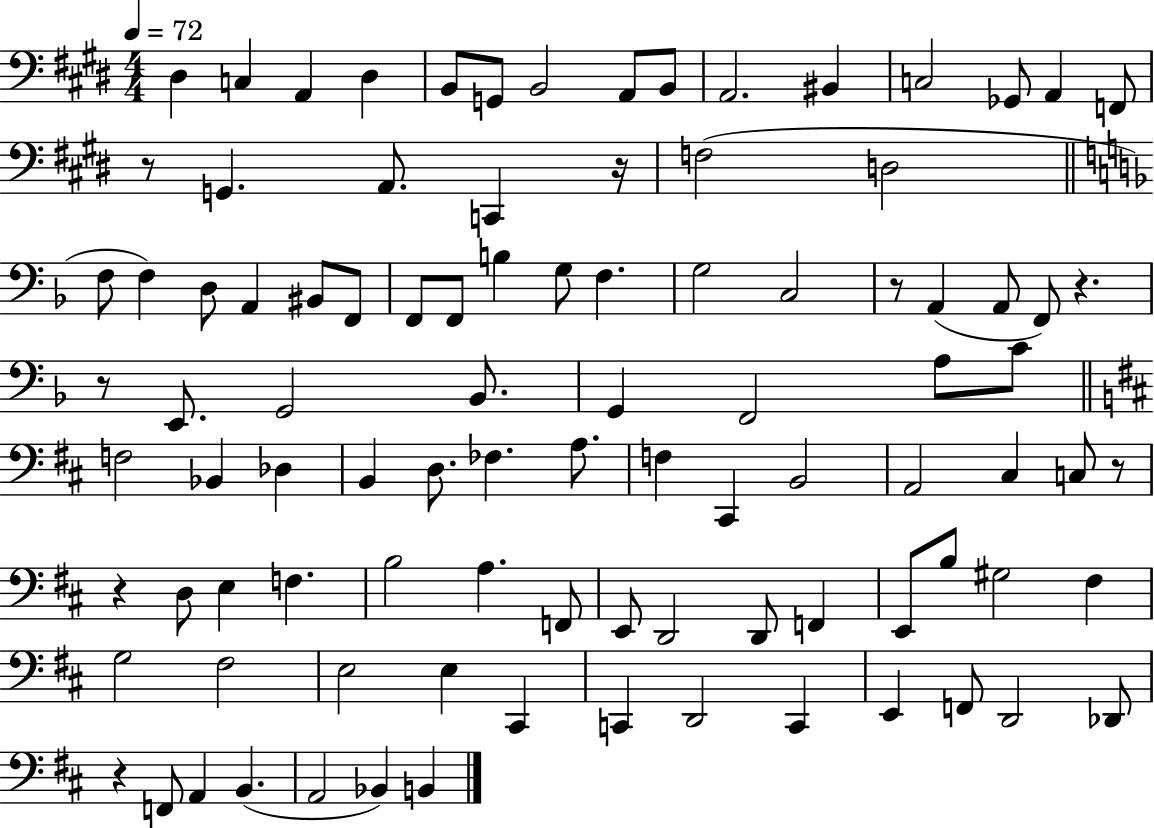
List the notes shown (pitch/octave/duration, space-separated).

D#3/q C3/q A2/q D#3/q B2/e G2/e B2/h A2/e B2/e A2/h. B#2/q C3/h Gb2/e A2/q F2/e R/e G2/q. A2/e. C2/q R/s F3/h D3/h F3/e F3/q D3/e A2/q B#2/e F2/e F2/e F2/e B3/q G3/e F3/q. G3/h C3/h R/e A2/q A2/e F2/e R/q. R/e E2/e. G2/h Bb2/e. G2/q F2/h A3/e C4/e F3/h Bb2/q Db3/q B2/q D3/e. Fb3/q. A3/e. F3/q C#2/q B2/h A2/h C#3/q C3/e R/e R/q D3/e E3/q F3/q. B3/h A3/q. F2/e E2/e D2/h D2/e F2/q E2/e B3/e G#3/h F#3/q G3/h F#3/h E3/h E3/q C#2/q C2/q D2/h C2/q E2/q F2/e D2/h Db2/e R/q F2/e A2/q B2/q. A2/h Bb2/q B2/q